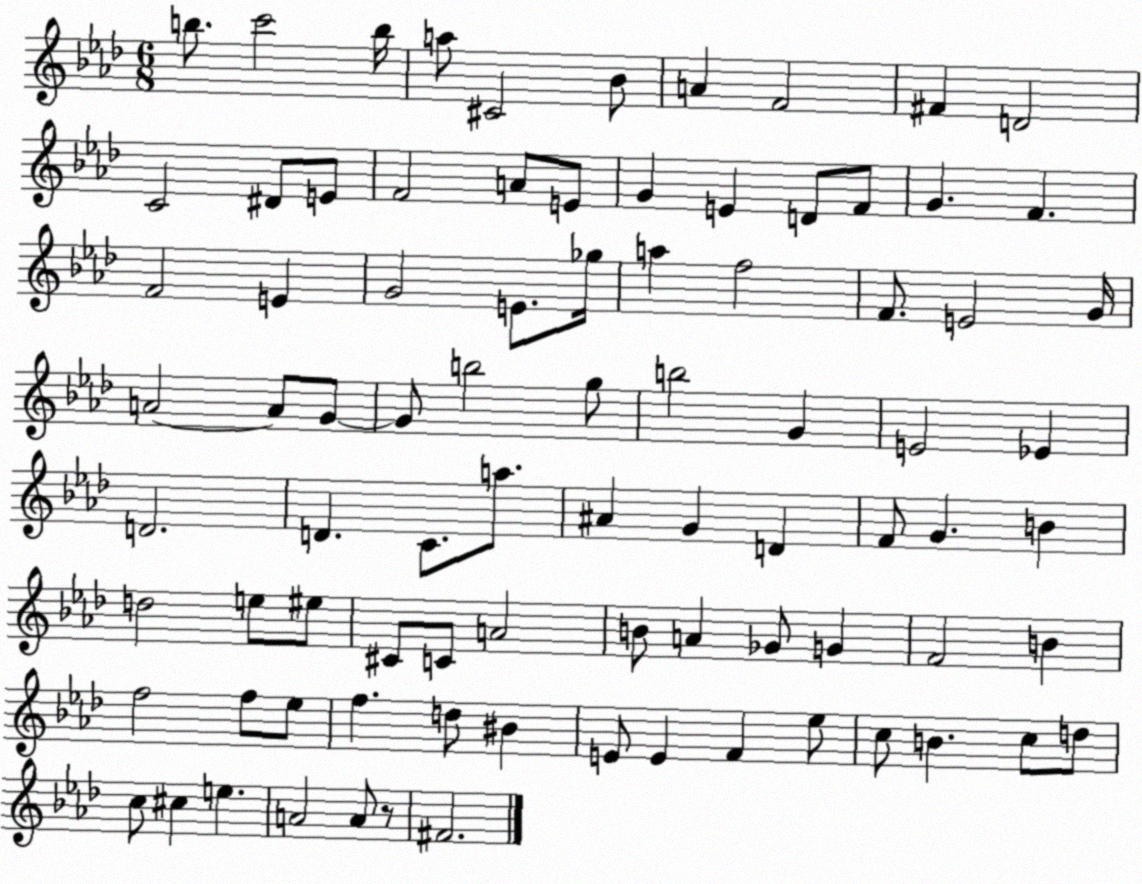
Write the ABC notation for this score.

X:1
T:
M:6/8
L:1/8
K:Ab
=b3/2 c'4 =b/2 | =a ^C4 B | =A2 F4 | ^F2 =D4 |
C4 ^D =E | F4 =A =E | G2 =E2 =D F | G3 F3 |
F4 =E2 | G4 =E3/2 _g/2 | =a2 f4 | F3/2 =E4 G/2 |
=A4- =A G- | G =b4 g | =b4 G2 | =E4 _E2 |
=D6 | =D3 C3/2 =a3/2 | ^A2 G2 =D2 | F G3 =B2 |
=d4 =e ^e | ^C =C =A4 | =B =A2 _G =G2 | F4 =B2 |
f4 f e | f3 =d ^B2 | =E =E2 F2 _e | c =B3 c =d |
c ^c2 =e3 | =A4 =A z | ^F6 |]